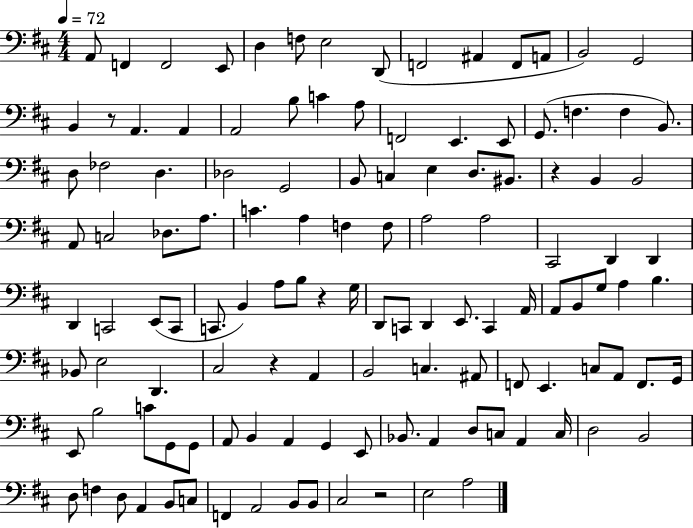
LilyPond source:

{
  \clef bass
  \numericTimeSignature
  \time 4/4
  \key d \major
  \tempo 4 = 72
  a,8 f,4 f,2 e,8 | d4 f8 e2 d,8( | f,2 ais,4 f,8 a,8 | b,2) g,2 | \break b,4 r8 a,4. a,4 | a,2 b8 c'4 a8 | f,2 e,4. e,8 | g,8.( f4. f4 b,8.) | \break d8 fes2 d4. | des2 g,2 | b,8 c4 e4 d8. bis,8. | r4 b,4 b,2 | \break a,8 c2 des8. a8. | c'4. a4 f4 f8 | a2 a2 | cis,2 d,4 d,4 | \break d,4 c,2 e,8( c,8 | c,8. b,4) a8 b8 r4 g16 | d,8 c,8 d,4 e,8. c,4 a,16 | a,8 b,8 g8 a4 b4. | \break bes,8 e2 d,4. | cis2 r4 a,4 | b,2 c4. ais,8 | f,8 e,4. c8 a,8 f,8. g,16 | \break e,8 b2 c'8 g,8 g,8 | a,8 b,4 a,4 g,4 e,8 | bes,8. a,4 d8 c8 a,4 c16 | d2 b,2 | \break d8 f4 d8 a,4 b,8 c8 | f,4 a,2 b,8 b,8 | cis2 r2 | e2 a2 | \break \bar "|."
}